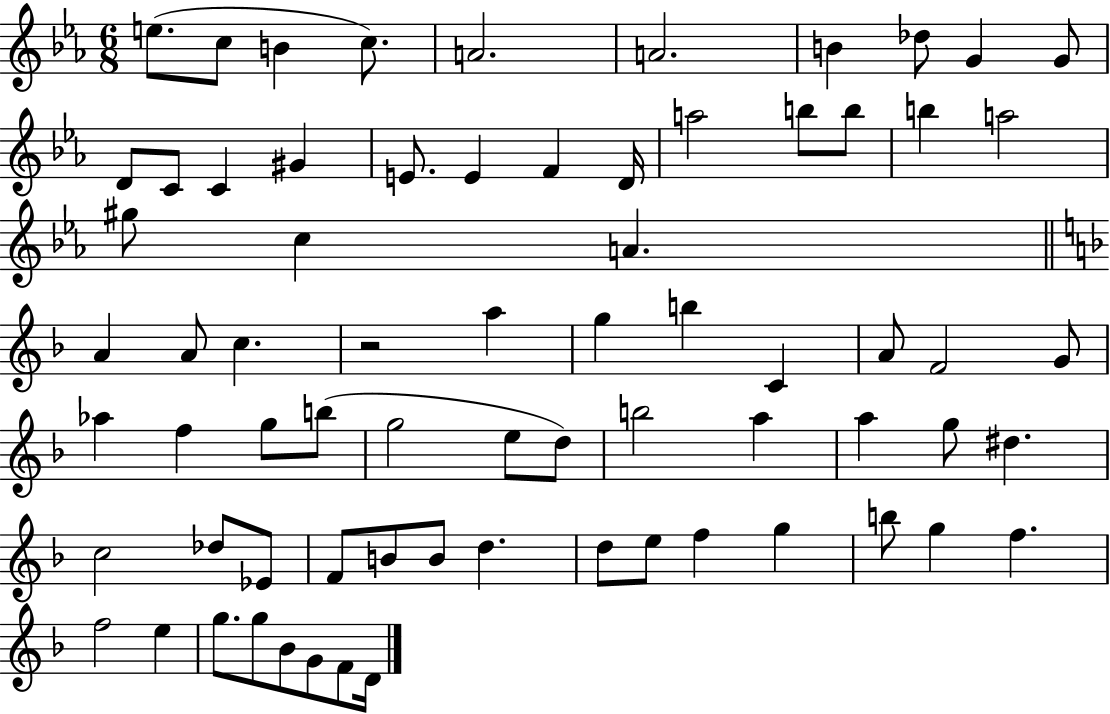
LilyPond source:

{
  \clef treble
  \numericTimeSignature
  \time 6/8
  \key ees \major
  e''8.( c''8 b'4 c''8.) | a'2. | a'2. | b'4 des''8 g'4 g'8 | \break d'8 c'8 c'4 gis'4 | e'8. e'4 f'4 d'16 | a''2 b''8 b''8 | b''4 a''2 | \break gis''8 c''4 a'4. | \bar "||" \break \key f \major a'4 a'8 c''4. | r2 a''4 | g''4 b''4 c'4 | a'8 f'2 g'8 | \break aes''4 f''4 g''8 b''8( | g''2 e''8 d''8) | b''2 a''4 | a''4 g''8 dis''4. | \break c''2 des''8 ees'8 | f'8 b'8 b'8 d''4. | d''8 e''8 f''4 g''4 | b''8 g''4 f''4. | \break f''2 e''4 | g''8. g''8 bes'8 g'8 f'8 d'16 | \bar "|."
}